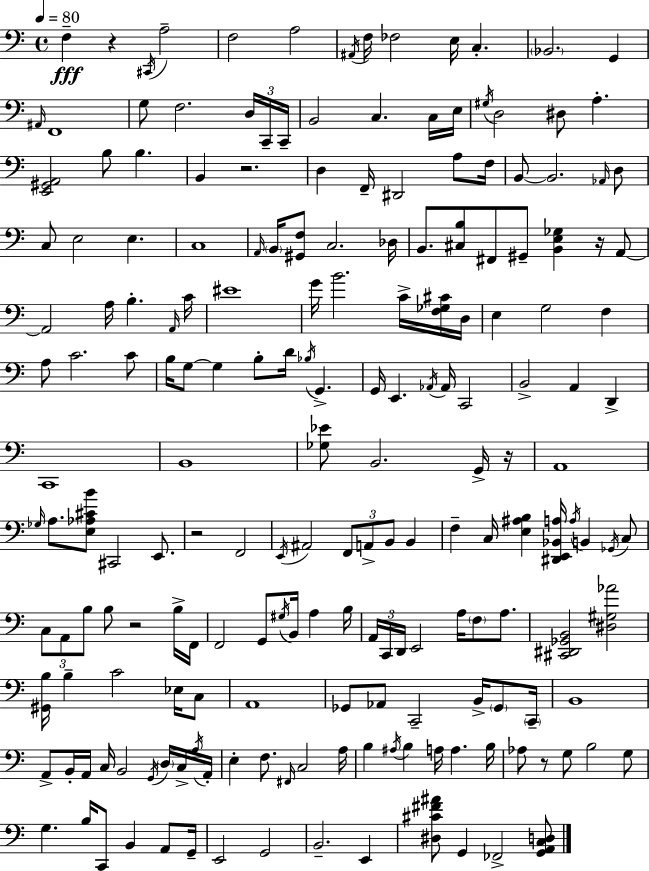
X:1
T:
M:C
L:1/8
Q:1/4=80
K:Am clef=bass
!fff!!tenuto!F,2 z2 {/^C,,/2} !tenuto!A,4 | F,4 A,4 | {/^A,,/2} F,/2 _F,4 E,/2 .C,3 | _B,,6 G,,2 |
{^A,,/2} F,,8 | G, F,6 (3D,/2 !tenuto!C,,/2 !tenuto!C,,/2 | B,,4 C,3 C,/2 E,/2 | {/^G,/2} D,4 ^D, .A,3 |
[E,,^G,,A,,]4 B, B,3 | B,,2 z6 | D,2 !tenuto!F,,/2 ^D,,4 A, F,/2 | B,,- B,,6 {_A,,/2} D, |
C, E,4 E,3 | C,8 | {A,,/2} B,,/2 [^G,,F,] C,6 _D,/2 | B,,3/2 [^C,B,] ^F,, !tenuto!^G,, [B,,E,_G,]2 z/2 A,,- |
A,,4 A,/2 .B,3 {A,,/2} C/2 | ^E8 | G/2 B6 !accent!C/2 [F,_G,^C]/2 D,/2 | E,2 G,4 F,2 |
A, C6 C | B,/2 G,- G,2 .B, D/2 {/_B,/2} !accent!G,,3 | G,,/2 E,,3 {/_A,,/2} _A,,/2 C,,4 | !accent!B,,4 A,,2 !accent!D,,2 |
C,,8 | B,,8 | [_G,_E] B,,6 !accent!=G,,/2 z/2 | A,,8 |
{_G,/2} A,3/2 [E,_A,^CB] ^C,,4 E,,3/2 | z4 F,,4 | {/E,,/2} ^A,,4 (3F,, !accent!=A,, B,, B,,2 | !tenuto!F,2 C,/2 [E,^A,B,]2 [^D,,E,,_B,,=A,]/2 {/=A,/2} =B,,2 {/_G,,/2} C, |
(3C, A,, B, B, z4 !accent!B,/2 F,,/2 | F,,4 G,, {/^G,/2} B,,/2 A,2 B,/2 | (3A,,/2 C,,/2 D,,/2 E,,4 A,/2 F, A,3/2 | [^C,,^D,,_G,,B,,]4 [^D,^G,_A]4 |
[^G,,B,]/2 !tenuto!B,2 C4 _E,/2 C, | A,,8 | _G,, _A,, !tenuto!C,,4 !accent!B,,/2 _G,, !tenuto!C,,/2 | B,,8 |
!accent!A,, .B,,/2 A,,/2 C,/2 B,,4 {/G,,/2} D,/2 !accent!C,/2 {/A,/2} .A,,/2 | .E,2 F,3/2 {^F,,/2} C,4 A,/2 | B,2 {/^A,/2} B,2 =A,/2 =A,3 B,/2 | _A, z G, B,4 G, |
G,3 B,/2 C,, B,,2 A,, !tenuto!G,,/2 | E,,4 G,,4 | !tenuto!B,,6 E,,2 | [^D,^C^F^A] G,,2 !accent!_F,,4 [G,,=A,,=C,=D,] |]